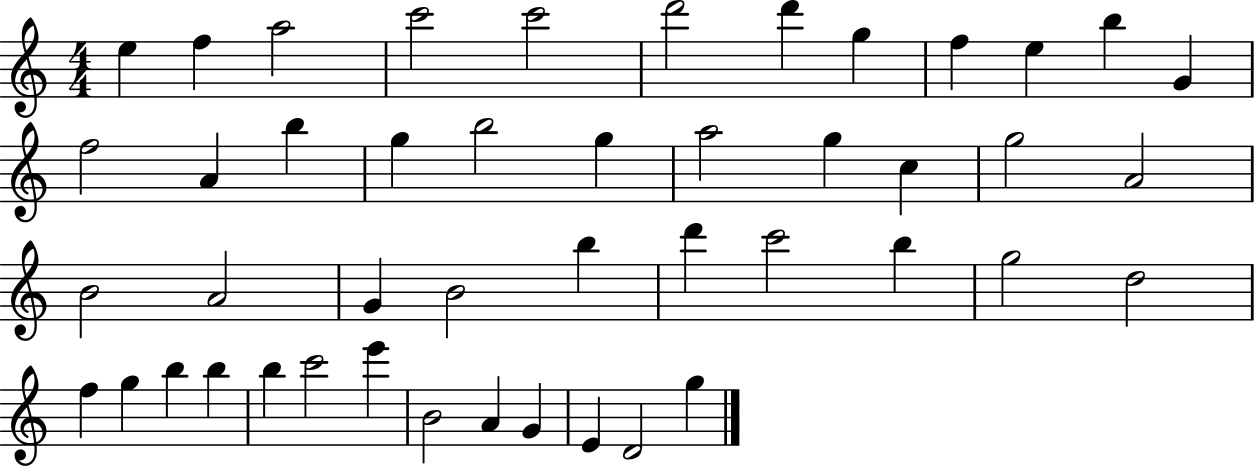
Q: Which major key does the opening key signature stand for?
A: C major